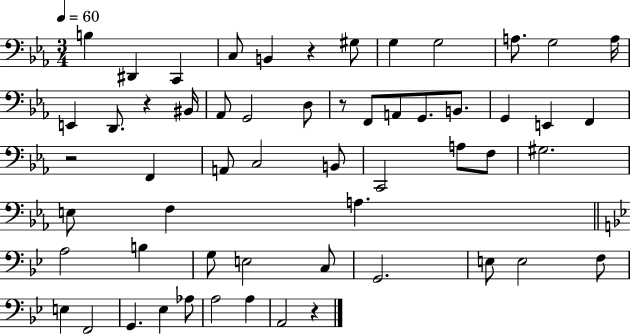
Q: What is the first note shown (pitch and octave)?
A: B3